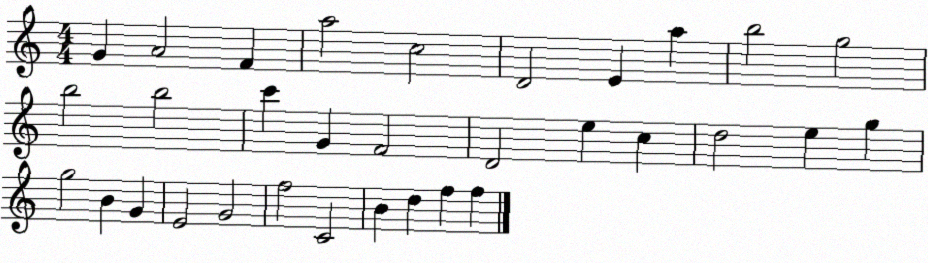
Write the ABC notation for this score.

X:1
T:
M:4/4
L:1/8
K:C
G2 A4 F2 | a4 c4 | D4 E2 a2 | b4 g4 |
b4 b4 | c'2 G2 F4 | D4 e2 c2 | d4 e2 g2 |
g4 B2 G2 | E4 G4 | f4 C4 | B2 d2 f2 f2 |]